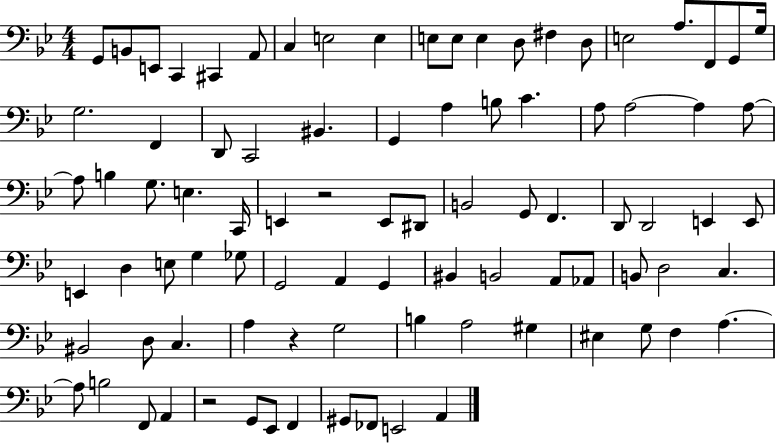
G2/e B2/e E2/e C2/q C#2/q A2/e C3/q E3/h E3/q E3/e E3/e E3/q D3/e F#3/q D3/e E3/h A3/e. F2/e G2/e G3/s G3/h. F2/q D2/e C2/h B#2/q. G2/q A3/q B3/e C4/q. A3/e A3/h A3/q A3/e A3/e B3/q G3/e. E3/q. C2/s E2/q R/h E2/e D#2/e B2/h G2/e F2/q. D2/e D2/h E2/q E2/e E2/q D3/q E3/e G3/q Gb3/e G2/h A2/q G2/q B#2/q B2/h A2/e Ab2/e B2/e D3/h C3/q. B#2/h D3/e C3/q. A3/q R/q G3/h B3/q A3/h G#3/q E#3/q G3/e F3/q A3/q. A3/e B3/h F2/e A2/q R/h G2/e Eb2/e F2/q G#2/e Fb2/e E2/h A2/q